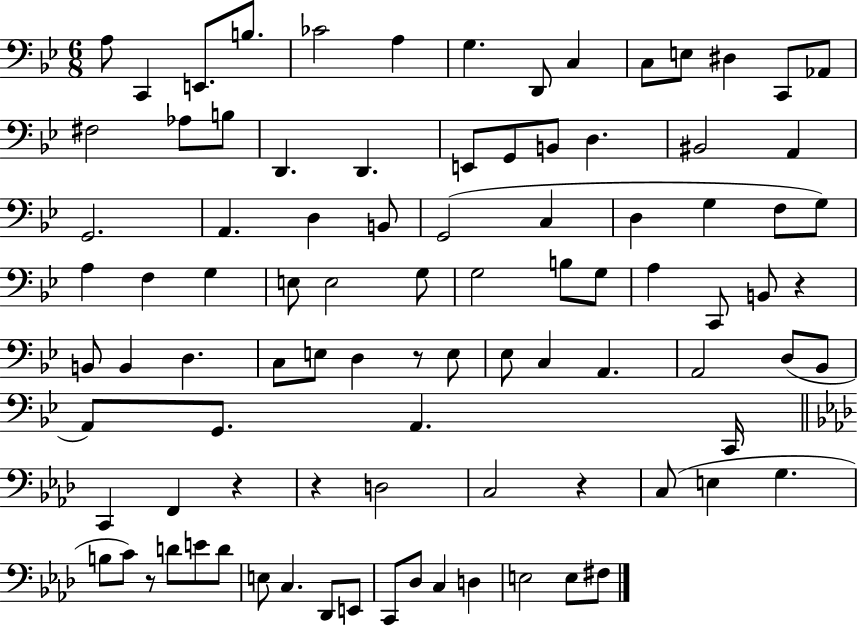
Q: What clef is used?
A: bass